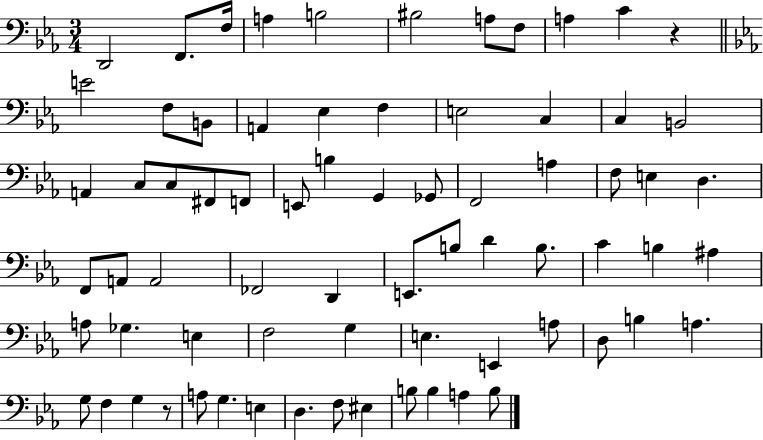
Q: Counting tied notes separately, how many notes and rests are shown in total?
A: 72